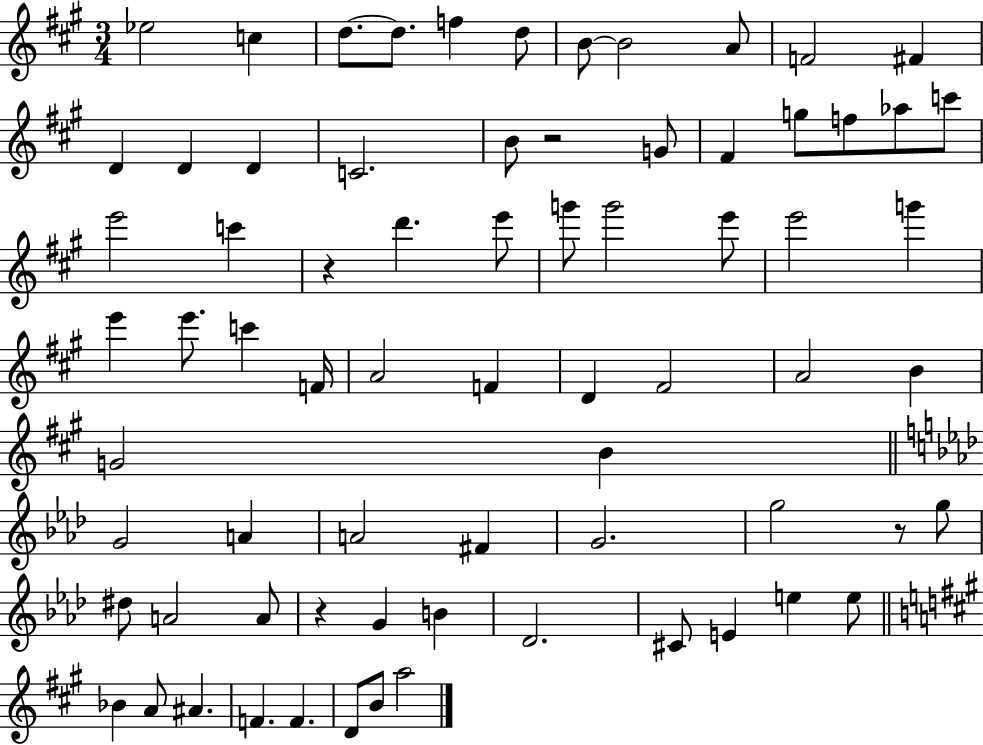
X:1
T:
M:3/4
L:1/8
K:A
_e4 =c2 | d3/2- d3/2 =f2 d | B- B4 A | =F4 ^F2 |
D2 D2 D2 | =C6 | B z4 =G | F2 =g =f _a =c' |
e'4 =c'2 | z2 d'3 e' | =g' =g'4 e' | e'4 =g'2 |
e'2 e'3/2 =c'2 =F/2 | A4 =F2 | D2 F4 | A4 B2 |
=G4 B2 ||
K:Ab
G4 =A2 | =A4 ^F2 | G6 | g4 z g |
^d =A4 =A | z2 G2 =B2 | D6 | ^C =E2 =e2 =e ||
K:A
_B2 A ^A3 | =F3 =F3 | D B a4 |]